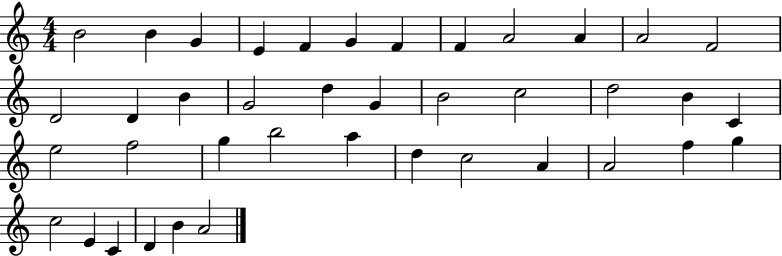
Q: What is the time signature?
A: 4/4